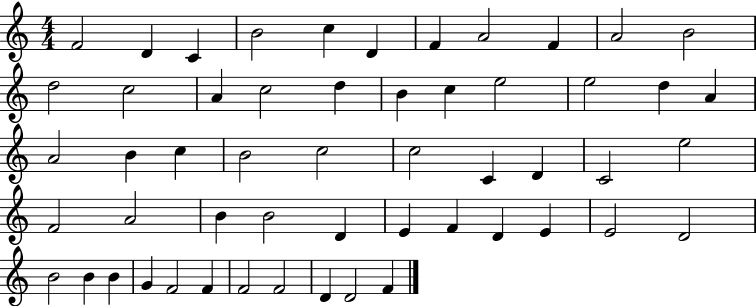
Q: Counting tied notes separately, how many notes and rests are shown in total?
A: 54